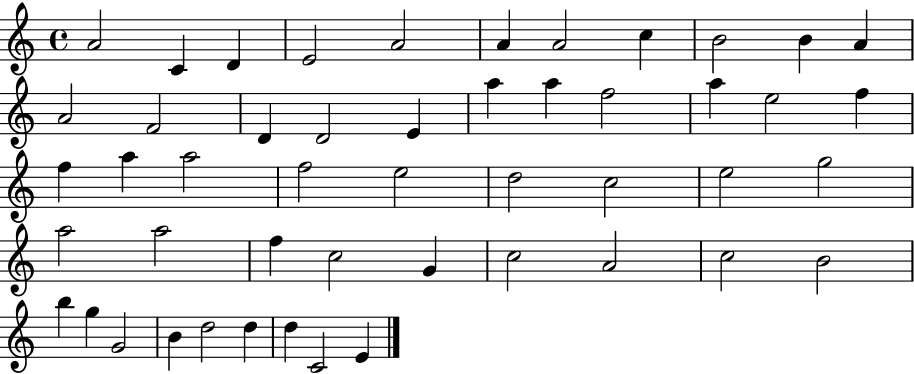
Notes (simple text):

A4/h C4/q D4/q E4/h A4/h A4/q A4/h C5/q B4/h B4/q A4/q A4/h F4/h D4/q D4/h E4/q A5/q A5/q F5/h A5/q E5/h F5/q F5/q A5/q A5/h F5/h E5/h D5/h C5/h E5/h G5/h A5/h A5/h F5/q C5/h G4/q C5/h A4/h C5/h B4/h B5/q G5/q G4/h B4/q D5/h D5/q D5/q C4/h E4/q